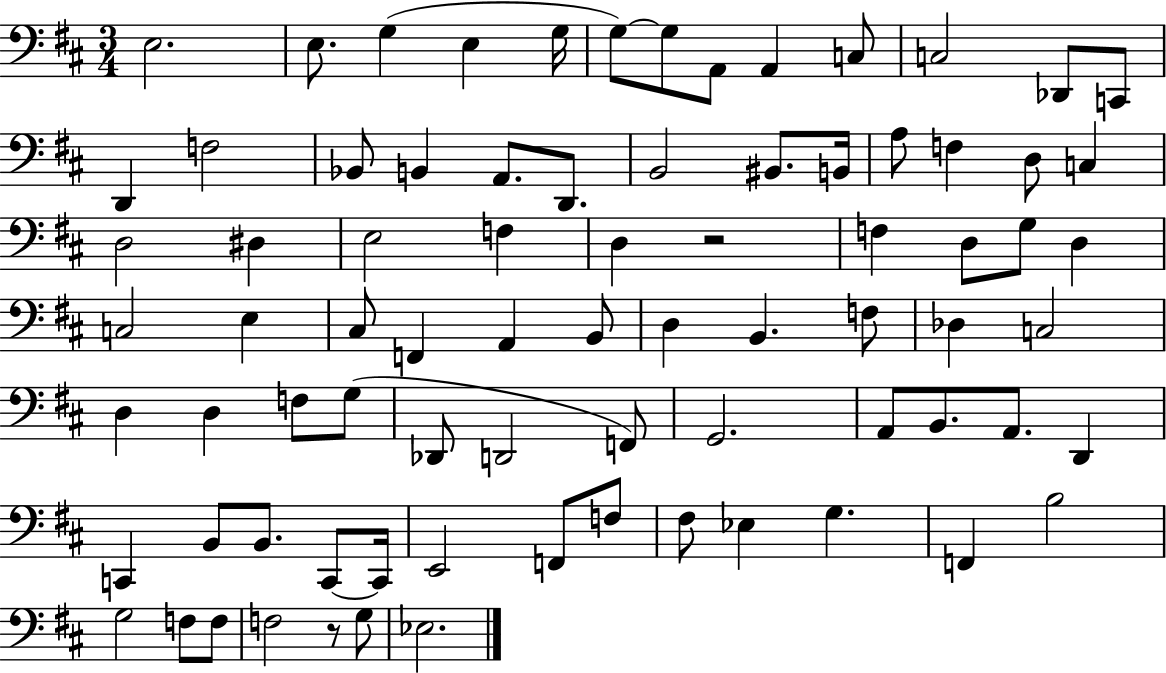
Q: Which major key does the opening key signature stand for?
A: D major